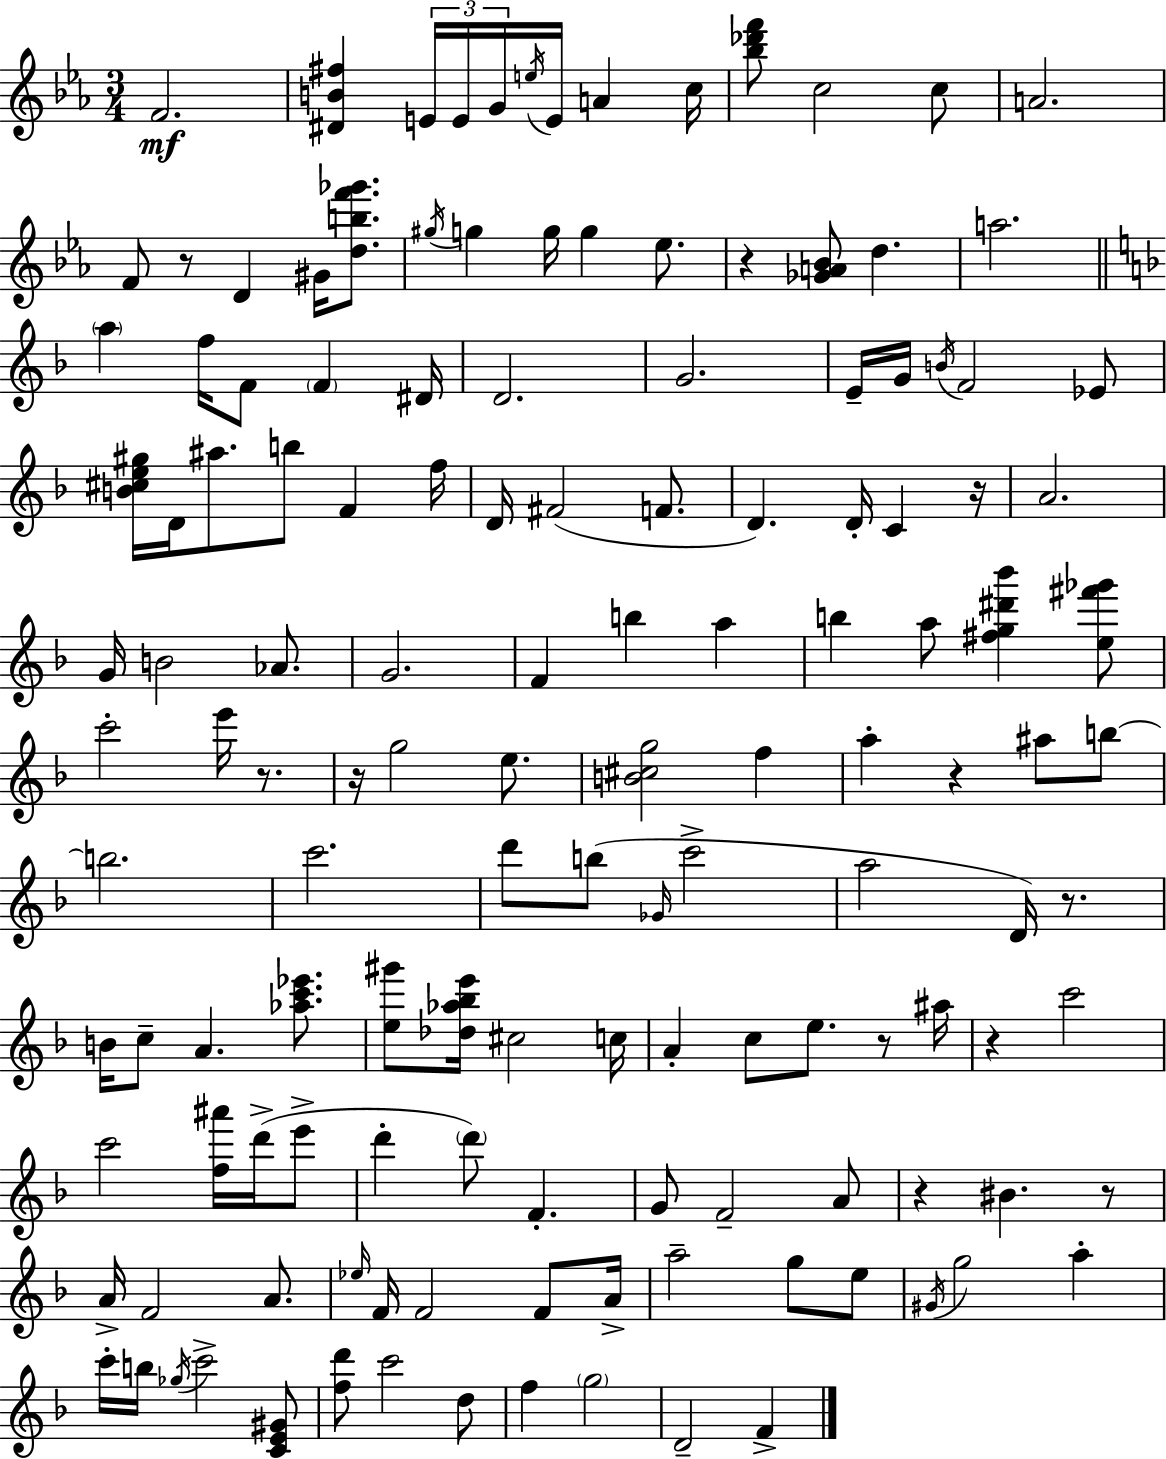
X:1
T:
M:3/4
L:1/8
K:Cm
!mf!F6 | [^D=B^f]2 (3=E/2 =E/2 G/2 {/=e/2} =E/2 =A2 c/2 | [b_d'f'] c4 c | =A6 |
F z D2 ^G/2 [d=bf'_g']3/2 | {/^g/2} =g2 =g/2 =g2 e3/2 | z2 [_G=AB] d3 | =a6 ||
K:F
a2 f/2 F F2 ^D/2 | D6 | G6 | !tenuto!E/2 G/2 {/=B/2} F4 _E |
[=B^ce^g]/2 D/2 ^a3/2 =b F2 f/2 | D/2 (^F4 =F3/2 | D3) .D/2 C2 z/2 | A6 |
G/2 =B4 _A3/2 | G6 | F2 =b2 a2 | =b2 a [^fg^d'_b']2 [e^f'_g'] |
.c'4 e'/2 z3/2 | z/2 g4 e3/2 | [=B^cg]4 f2 | .a2 z2 ^a =b- |
=b6 | c'6 | d' (=b {_G/2} !accent!c'4 | a4 D/2) z3/2 |
=B/2 !tenuto!c A3 [_ac'_e']3/2 | [e^g'] [_d_abe']/2 ^c4 =c/2 | .A2 c e3/2 z ^a/2 | z2 c'4 |
c'4 [f^a']/2 (!accent!d'/2 !accent!e' | .d'2 d') .F3 | G !tenuto!F4 A | z2 ^B3 z |
!accent!A/2 F4 A3/2 | {_e/2} F/2 F4 F !accent!A/2 | !tenuto!a4 g e | {/^G/2} =g4 .a2 |
.c'/2 =b/2 {/_g/2} !accent!c'4 [CE^G] | [fd'] c'4 d | f2 g4 | !tenuto!D4 !accent!F2 |]